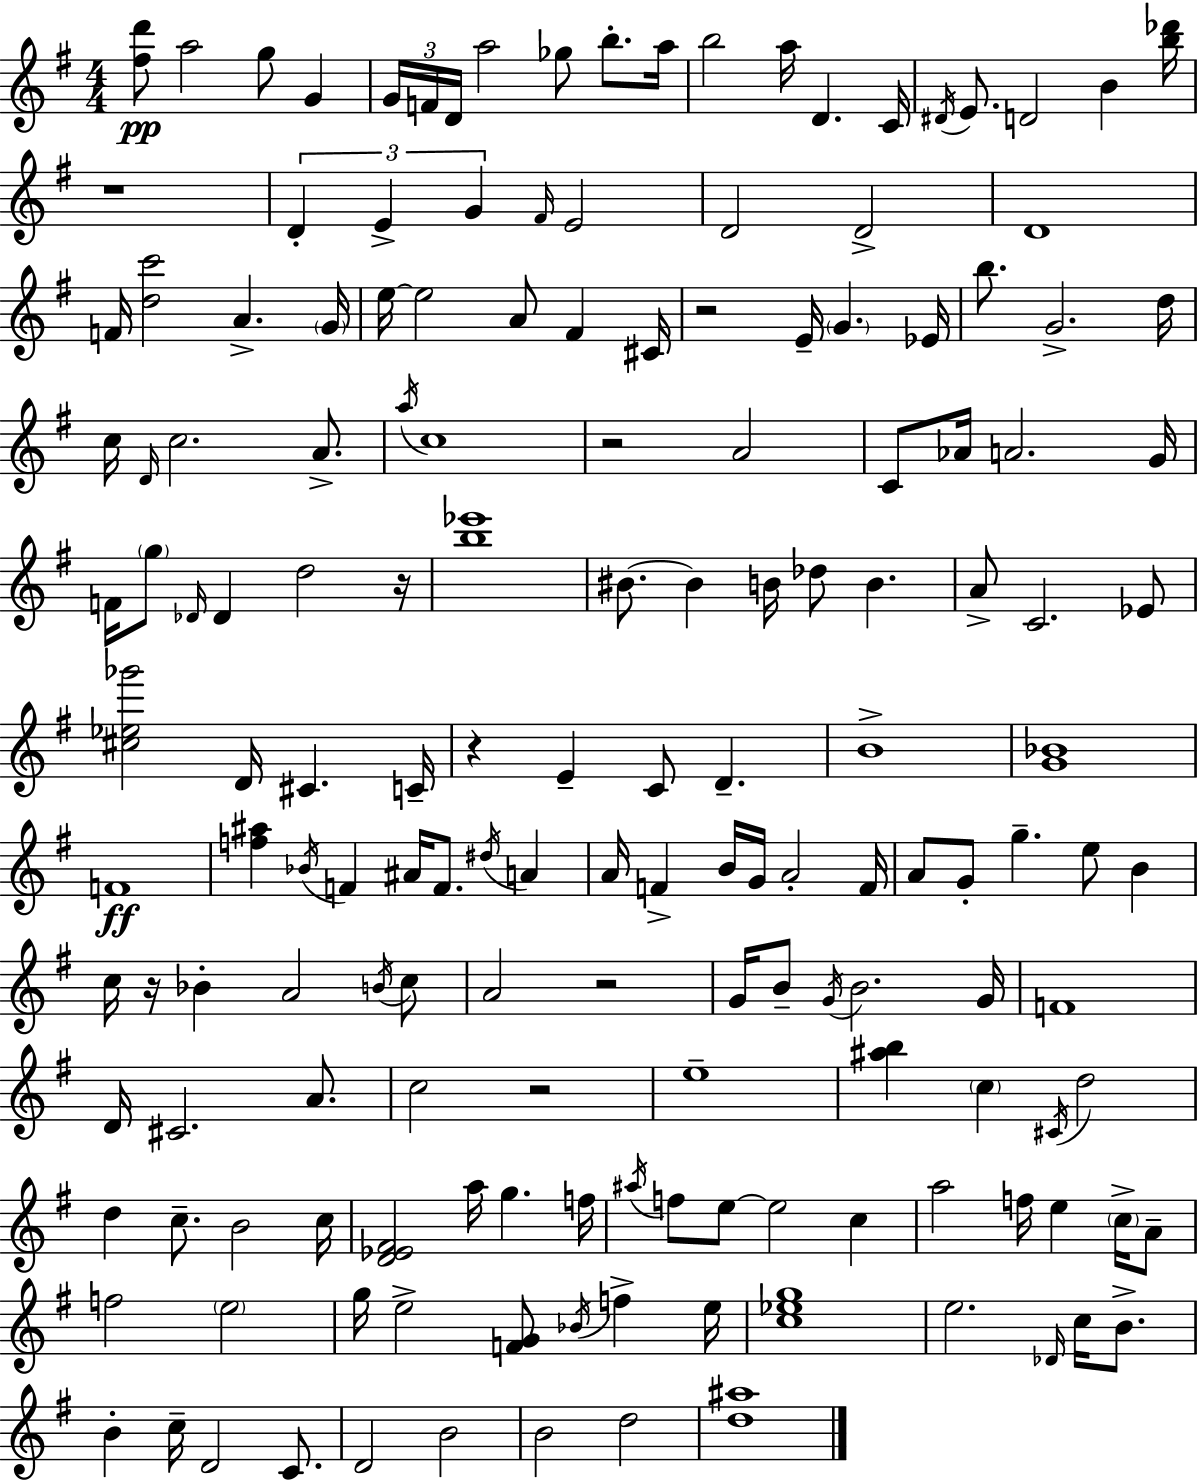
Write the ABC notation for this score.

X:1
T:
M:4/4
L:1/8
K:Em
!pp![fd'] a4 g G2 | (3G/2 =F/2 D/2 a4 _g .b3/2 a/2 | b4 a/2 D3 C/2 | {/^D/2} E3/2 =D4 B2 [b_d']/2 |
z8 | (3.D2 !accent!E2 G2 {F/2} E4 | D4 !accent!D4 | D8 |
=F/2 [dc']4 !accent!A3 G/2 | e/2- e4 A F2 ^C/2 | z4 !tenuto!E/2 G3 _E/2 | b3/2 !accent!G6 d/2 |
c/2 {D/2} c6 !accent!A3/2 | {/a/2} c8 | z4 A4 | C _A/2 =A6 G/2 |
=F/2 g {_D/2} _D2 =d4 z/2 | [b_e']8 | ^B3/2- ^B2 =B/2 _d =B3 | !accent!A C6 _E |
[^c_e_g']4 D/2 ^C3 !tenuto!=C/2 | z2 !tenuto!E2 C !tenuto!D3 | !accent!B8 | [G_B]8 |
!ff!=F8 | [=f^a]2 {/_B/2} =F2 ^A/2 =F3/2 {/^d/2} =A2 | A/2 !accent!=F2 B/2 G/2 .A4 =F/2 | A .G !tenuto!g3 e B2 |
c/2 z/2 ._B2 A4 {/=B/2} c | A4 z4 | G/2 !tenuto!B {/G/2} B6 G/2 | =F8 |
D/2 ^C6 A3/2 | c4 z4 | !tenuto!e8 | [^ab]2 c2 {/^C/2} d4 |
d2 !tenuto!c3/2 B4 c/2 | [D_EF]4 a/2 g3 =f/2 | {/^a/2} =f e- e4 c2 | a4 =f/2 e2 !accent!c/2 !tenuto!A |
=f4 e4 | g/2 !accent!e4 [=FG] {/_B/2} !accent!=f2 e/2 | [c_eg]8 | e6 {_D/2} c/2 !accent!B3/2 |
.B2 !tenuto!c/2 D4 C3/2 | D4 B4 | B4 d4 | [d^a]8 |]